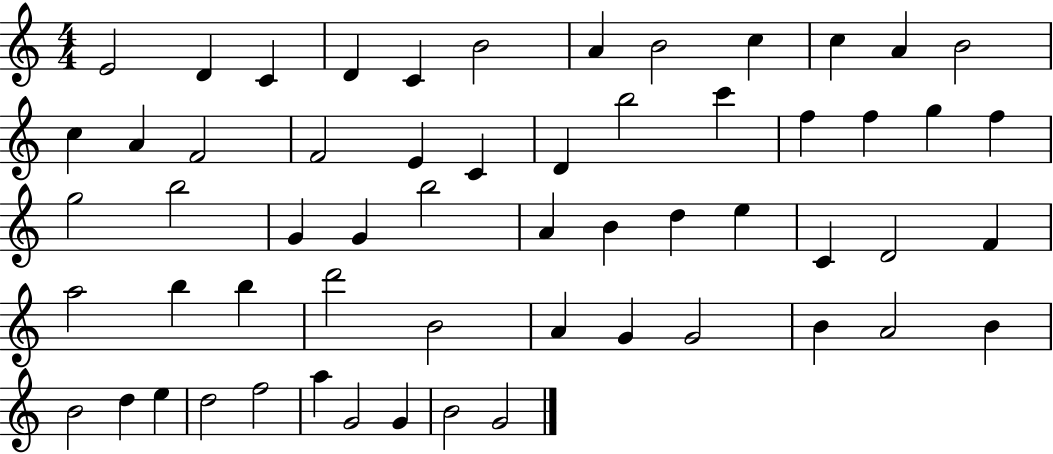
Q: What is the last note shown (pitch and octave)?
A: G4